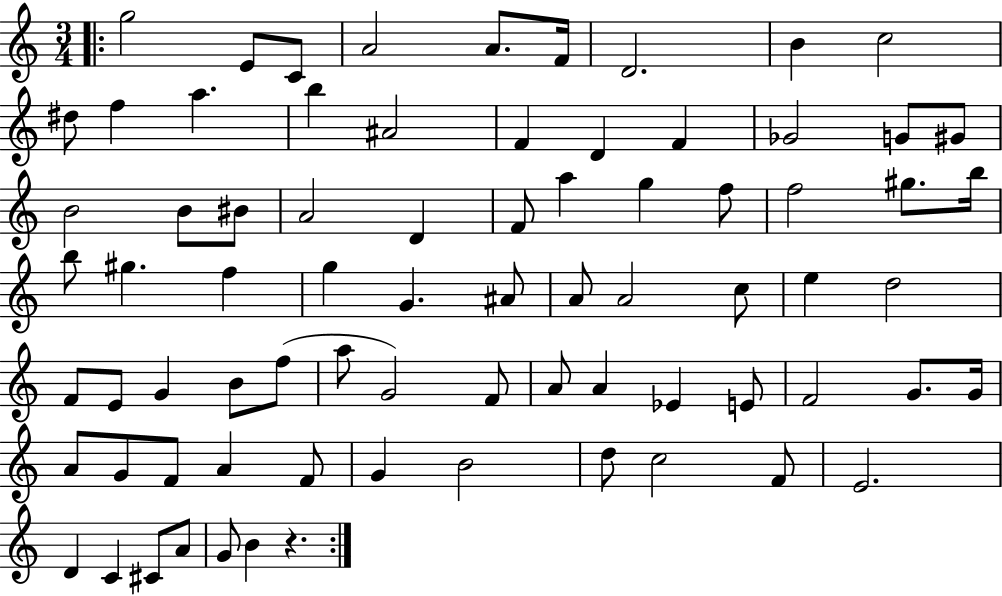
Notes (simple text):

G5/h E4/e C4/e A4/h A4/e. F4/s D4/h. B4/q C5/h D#5/e F5/q A5/q. B5/q A#4/h F4/q D4/q F4/q Gb4/h G4/e G#4/e B4/h B4/e B#4/e A4/h D4/q F4/e A5/q G5/q F5/e F5/h G#5/e. B5/s B5/e G#5/q. F5/q G5/q G4/q. A#4/e A4/e A4/h C5/e E5/q D5/h F4/e E4/e G4/q B4/e F5/e A5/e G4/h F4/e A4/e A4/q Eb4/q E4/e F4/h G4/e. G4/s A4/e G4/e F4/e A4/q F4/e G4/q B4/h D5/e C5/h F4/e E4/h. D4/q C4/q C#4/e A4/e G4/e B4/q R/q.